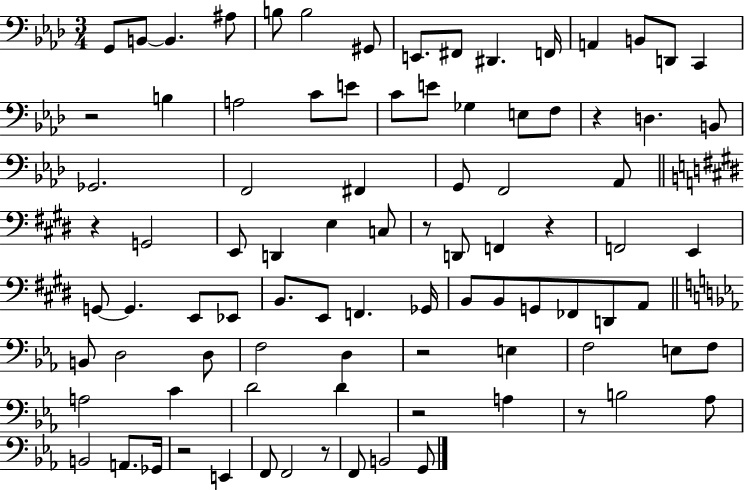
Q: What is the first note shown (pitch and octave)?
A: G2